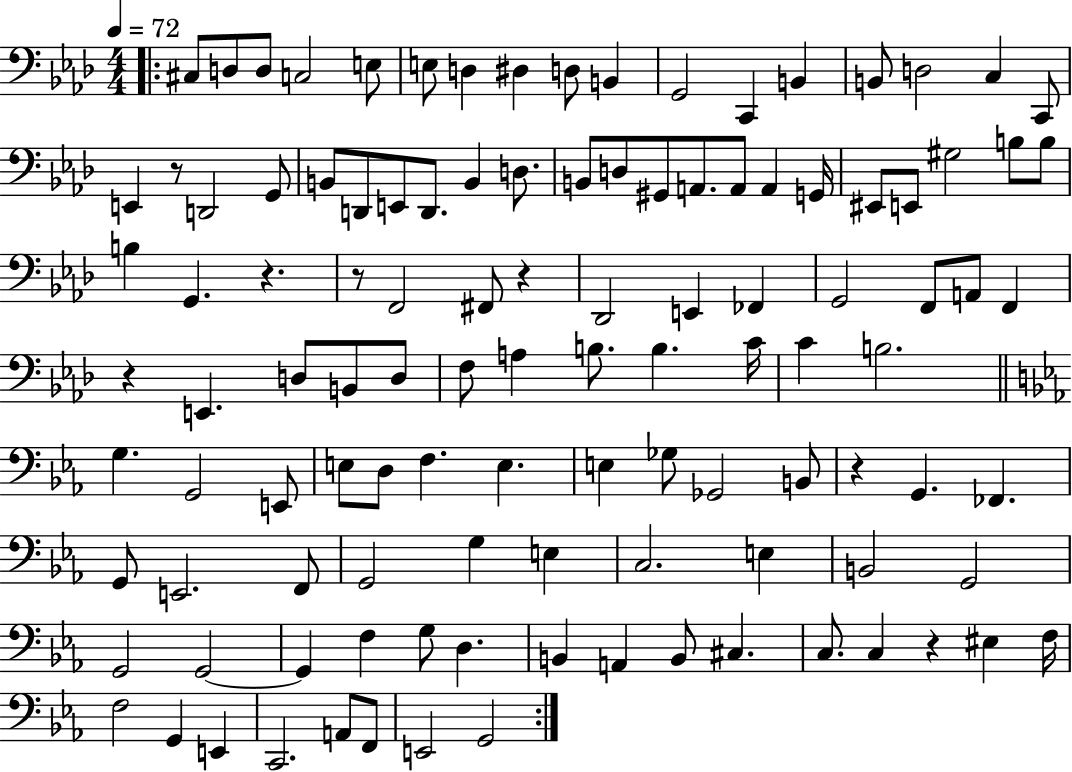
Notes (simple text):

C#3/e D3/e D3/e C3/h E3/e E3/e D3/q D#3/q D3/e B2/q G2/h C2/q B2/q B2/e D3/h C3/q C2/e E2/q R/e D2/h G2/e B2/e D2/e E2/e D2/e. B2/q D3/e. B2/e D3/e G#2/e A2/e. A2/e A2/q G2/s E#2/e E2/e G#3/h B3/e B3/e B3/q G2/q. R/q. R/e F2/h F#2/e R/q Db2/h E2/q Fb2/q G2/h F2/e A2/e F2/q R/q E2/q. D3/e B2/e D3/e F3/e A3/q B3/e. B3/q. C4/s C4/q B3/h. G3/q. G2/h E2/e E3/e D3/e F3/q. E3/q. E3/q Gb3/e Gb2/h B2/e R/q G2/q. Fb2/q. G2/e E2/h. F2/e G2/h G3/q E3/q C3/h. E3/q B2/h G2/h G2/h G2/h G2/q F3/q G3/e D3/q. B2/q A2/q B2/e C#3/q. C3/e. C3/q R/q E#3/q F3/s F3/h G2/q E2/q C2/h. A2/e F2/e E2/h G2/h